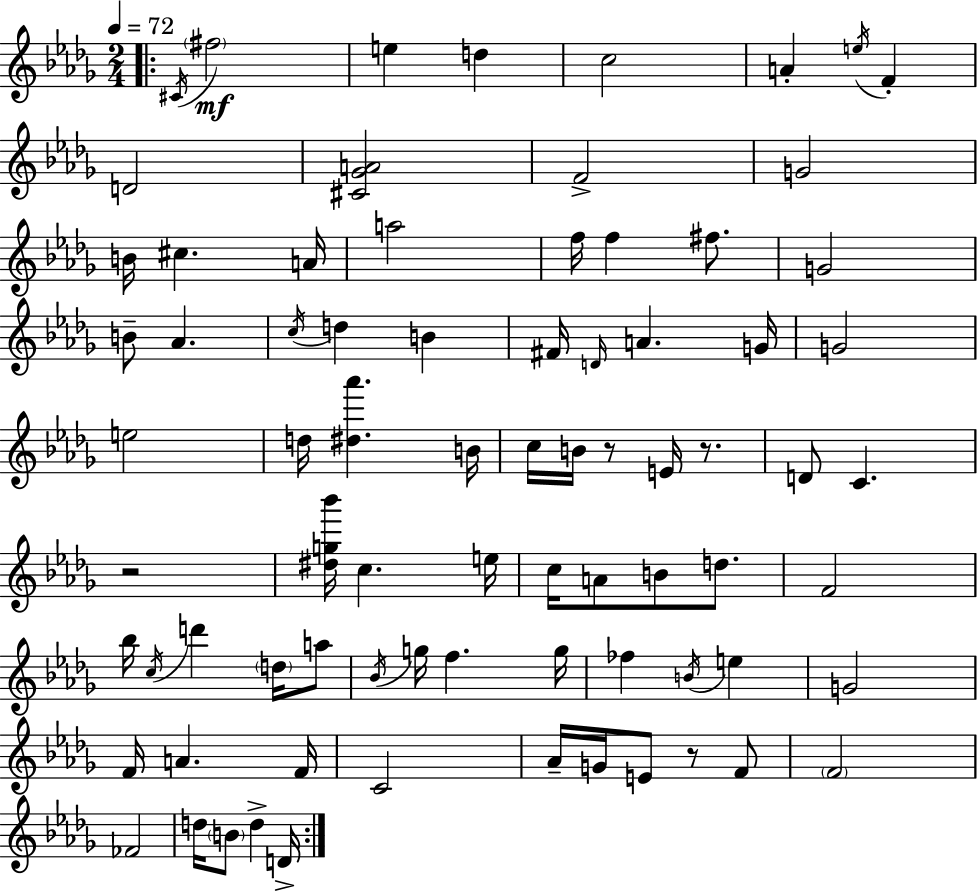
{
  \clef treble
  \numericTimeSignature
  \time 2/4
  \key bes \minor
  \tempo 4 = 72
  \repeat volta 2 { \bar ".|:" \acciaccatura { cis'16 }\mf \parenthesize fis''2 | e''4 d''4 | c''2 | a'4-. \acciaccatura { e''16 } f'4-. | \break d'2 | <cis' ges' a'>2 | f'2-> | g'2 | \break b'16 cis''4. a'16 | a''2 | f''16 f''4 fis''8. | g'2 | \break b'8-- aes'4. | \acciaccatura { c''16 } d''4 b'4 | fis'16 \grace { d'16 } a'4. g'16 | g'2 | \break e''2 | d''16 <dis'' aes'''>4. b'16 | c''16 b'16 r8 e'16 r8. | d'8 c'4. | \break r2 | <dis'' g'' bes'''>16 c''4. e''16 | c''16 a'8 b'8 d''8. | f'2 | \break bes''16 \acciaccatura { c''16 } d'''4 \parenthesize d''16 a''8 | \acciaccatura { bes'16 } g''16 f''4. g''16 | fes''4 \acciaccatura { b'16 } e''4 | g'2 | \break f'16 a'4. f'16 | c'2 | aes'16-- g'16 e'8 r8 f'8 | \parenthesize f'2 | \break fes'2 | d''16 \parenthesize b'8 d''4-> d'16-> | }
}